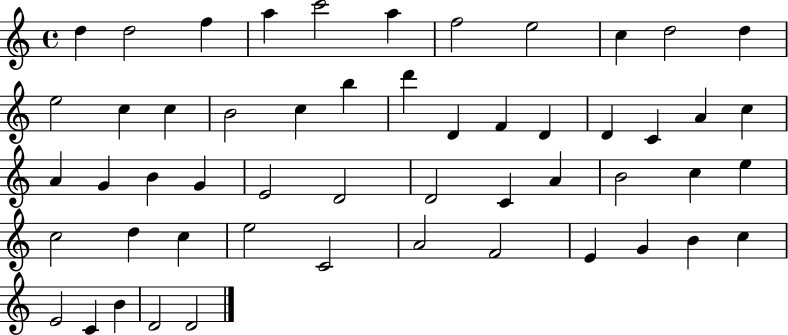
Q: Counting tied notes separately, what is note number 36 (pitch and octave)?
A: C5